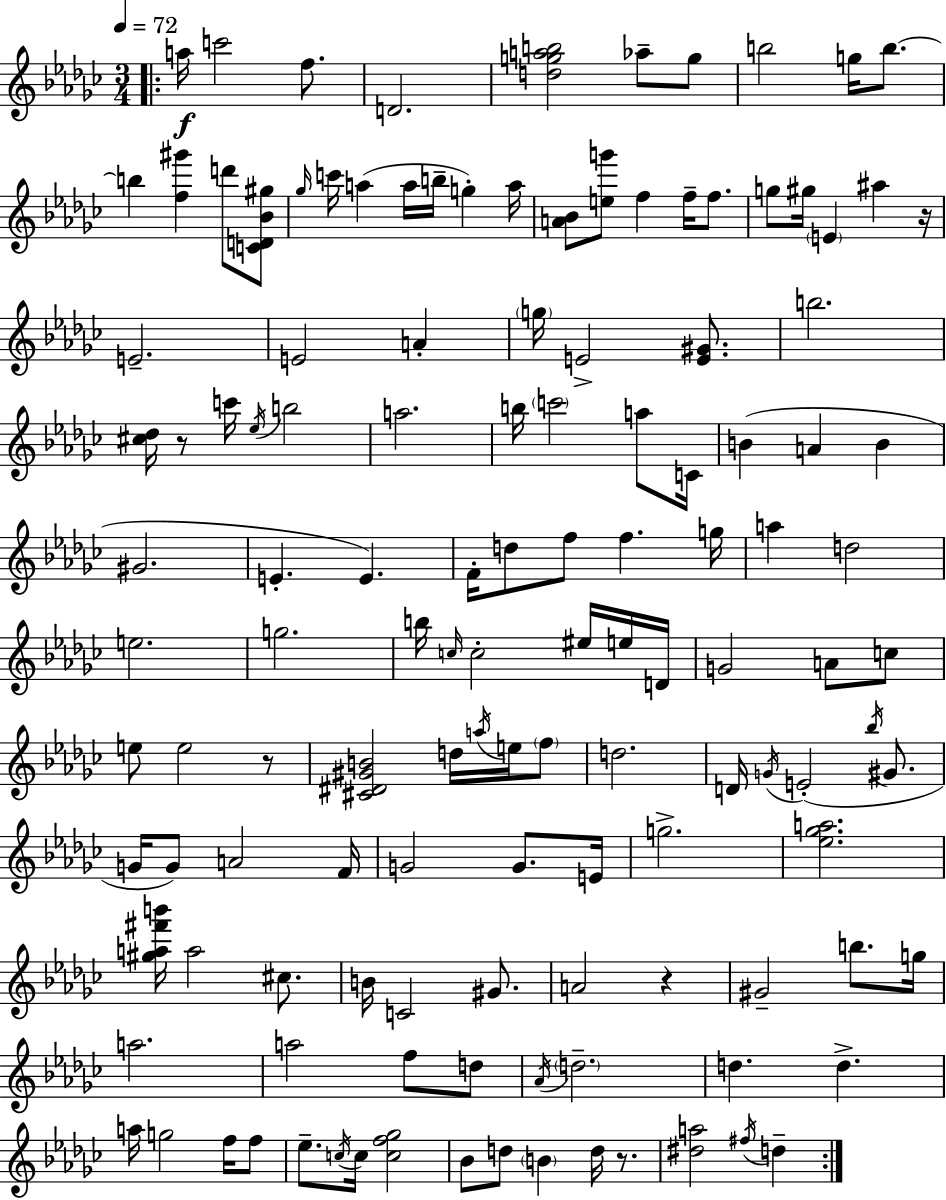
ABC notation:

X:1
T:
M:3/4
L:1/8
Q:1/4=72
K:Ebm
|: !f!=a/2 =c'4 f3/2 | =D6 | [=d=g=a=b]4 !tenuto!_a =g | =b4 =g/2 =b3/2- |
=b2 [f^g']2 =d' [=C=D_B^g] | {g/2} =c'/2 (=a2 =a/2 !tenuto!=b/2 .=g2) =a/2 | [=AB] [=e=g'] f2 !tenuto!f/2 f3/2 | =g ^g/2 =E2 ^a2 z/2 |
!tenuto!=E6 | =E4 .=A2 | =g/2 !accent!=E4 [=E^G]3/2 | =b6 |
[^cd]/2 z =c'/2 {/e/2} =b4 | =a6 | =b/2 =c'4 =a =C/2 | (=B2 =A2 =B2 |
^G6 | .=E3 =E3) | .F/2 =d f f3 =g/2 | =a2 =d4 |
=e6 | =g6 | =b/2 {=c/2} .=c4 ^e/2 =e/2 =D/2 | =G4 =A =c |
=e =e4 z | [^C^D^G=B]4 =d/2 {/=a/2} =e/2 f | =d6 | =D/2 {/=G/2} (.=E4 {/b/2} ^G3/2 |
=G/2 =G) =A4 F/2 | =G4 =G3/2 =E/2 | !accent!=g6 | [eg=a]6 |
[^g=a^f'=b']/2 =a4 ^c3/2 | =B/2 =C4 ^G3/2 | =A4 z2 | !tenuto!^G4 =b3/2 =g/2 |
=a6 | =a4 f =d | {/A/2} !tenuto!=d6 | =d3 !accent!=d3 |
=a/2 =g4 f/2 f | !tenuto!e3/2 {/=c/2} =c/2 [=cfg]4 | B =d =B2 =d/2 z3/2 | [^d=a]4 {/^f/2} !tenuto!=d2 :|